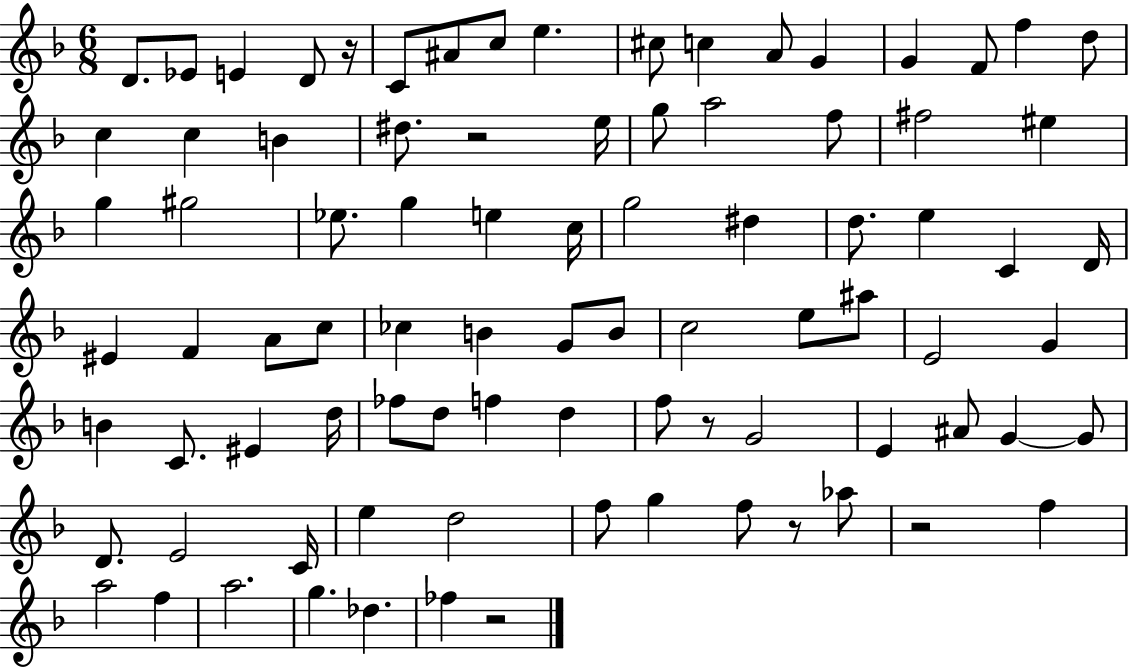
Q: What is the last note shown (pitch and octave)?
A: Fb5